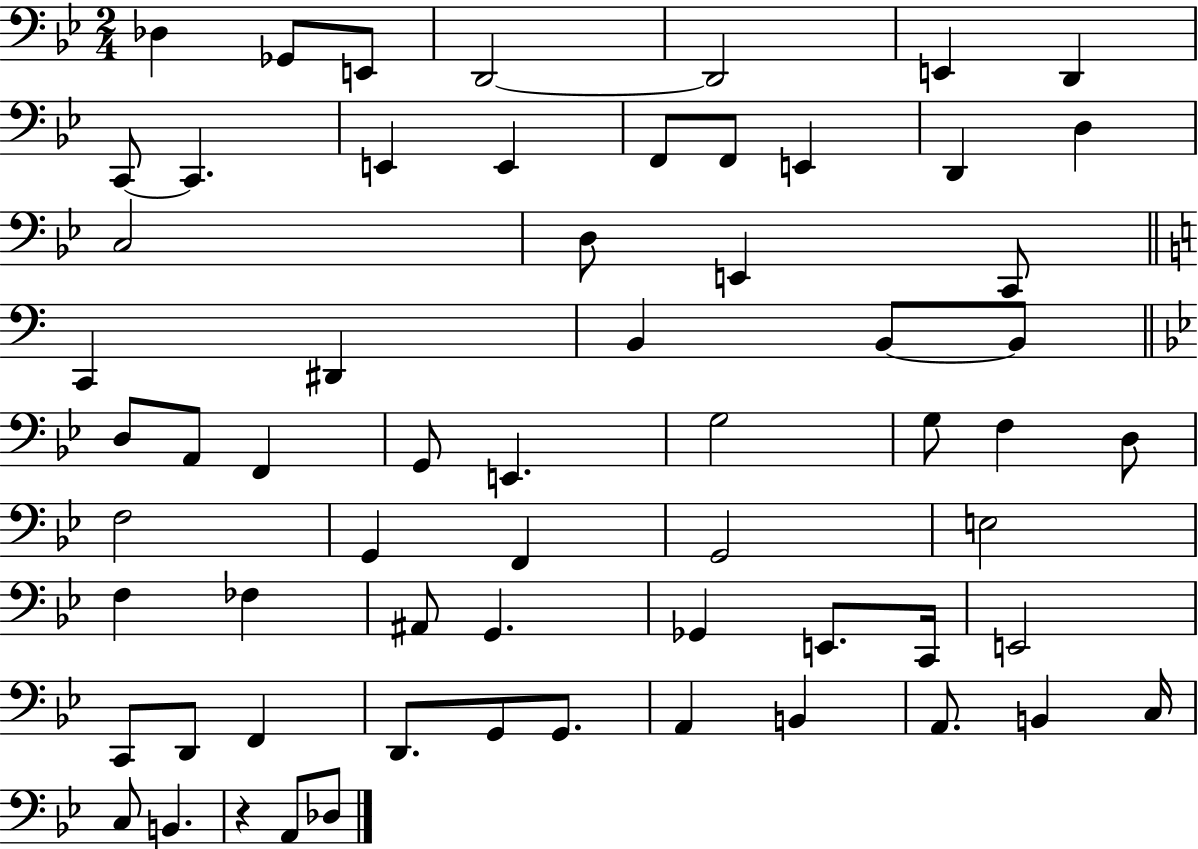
Db3/q Gb2/e E2/e D2/h D2/h E2/q D2/q C2/e C2/q. E2/q E2/q F2/e F2/e E2/q D2/q D3/q C3/h D3/e E2/q C2/e C2/q D#2/q B2/q B2/e B2/e D3/e A2/e F2/q G2/e E2/q. G3/h G3/e F3/q D3/e F3/h G2/q F2/q G2/h E3/h F3/q Fb3/q A#2/e G2/q. Gb2/q E2/e. C2/s E2/h C2/e D2/e F2/q D2/e. G2/e G2/e. A2/q B2/q A2/e. B2/q C3/s C3/e B2/q. R/q A2/e Db3/e